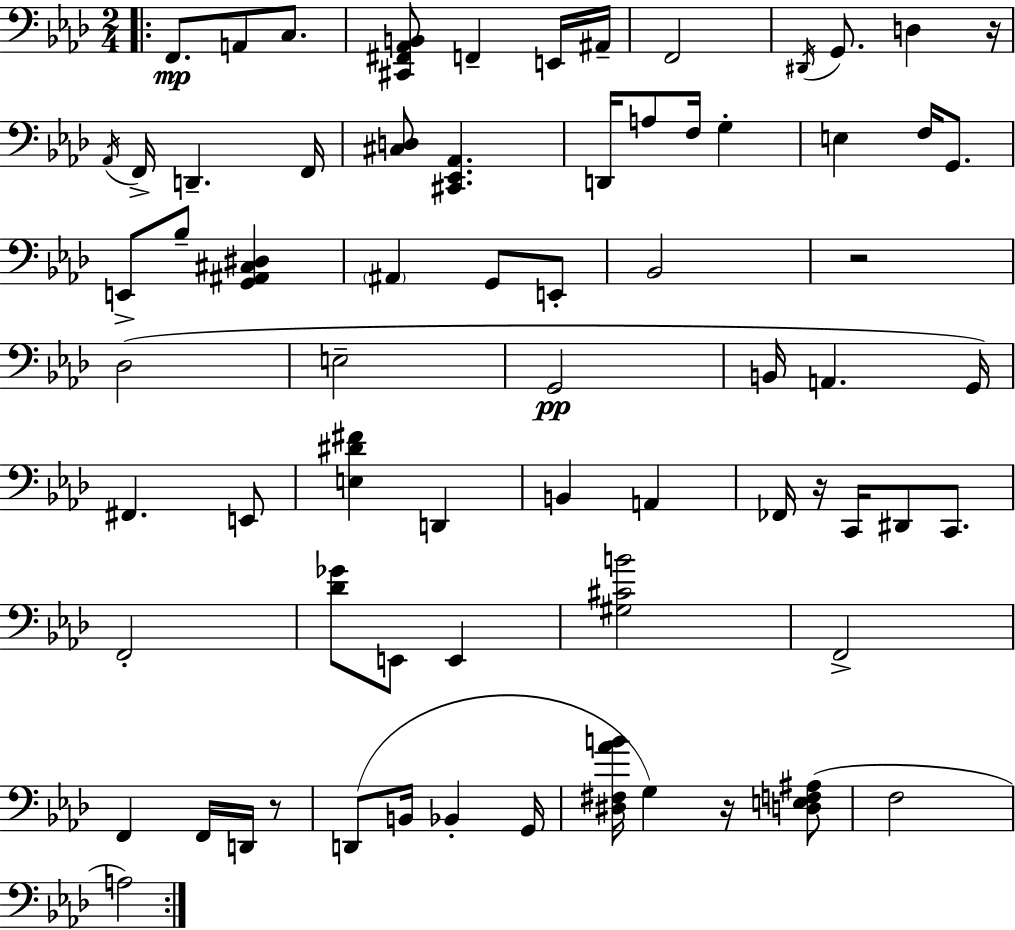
F2/e. A2/e C3/e. [C#2,F#2,Ab2,B2]/e F2/q E2/s A#2/s F2/h {D#2/s} G2/e. D3/q R/s {Ab2/s} F2/s D2/q. F2/s [C#3,D3]/e [C#2,Eb2,Ab2]/q. D2/s A3/e F3/s G3/q E3/q F3/s G2/e. E2/e Bb3/e [G2,A#2,C#3,D#3]/q A#2/q G2/e E2/e Bb2/h R/h Db3/h E3/h G2/h B2/s A2/q. G2/s F#2/q. E2/e [E3,D#4,F#4]/q D2/q B2/q A2/q Fb2/s R/s C2/s D#2/e C2/e. F2/h [Db4,Gb4]/e E2/e E2/q [G#3,C#4,B4]/h F2/h F2/q F2/s D2/s R/e D2/e B2/s Bb2/q G2/s [D#3,F#3,Ab4,B4]/s G3/q R/s [D3,E3,F3,A#3]/e F3/h A3/h